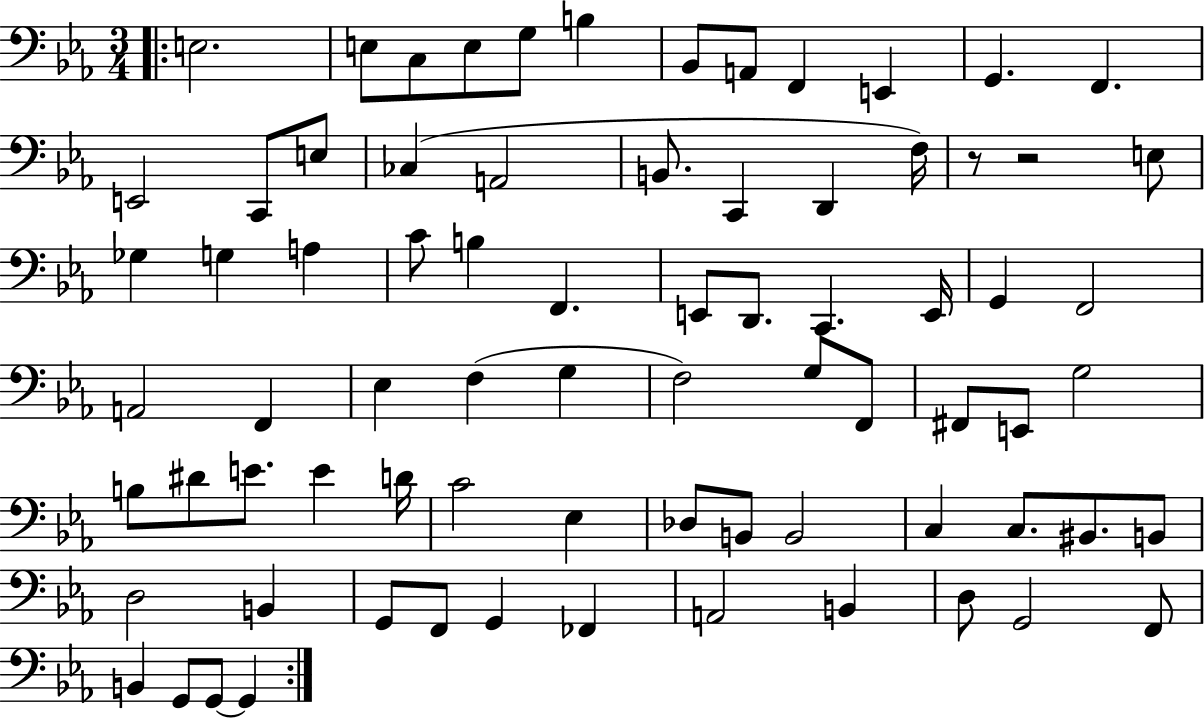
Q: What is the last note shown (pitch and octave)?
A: G2